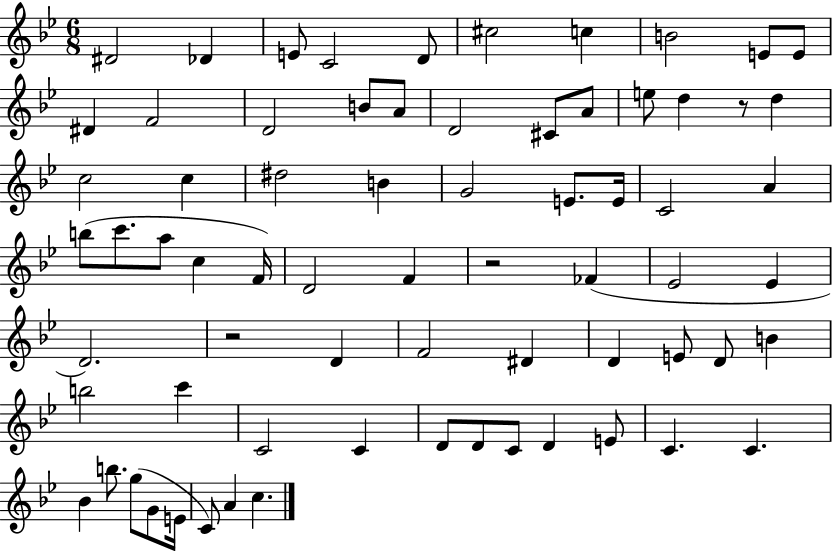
{
  \clef treble
  \numericTimeSignature
  \time 6/8
  \key bes \major
  dis'2 des'4 | e'8 c'2 d'8 | cis''2 c''4 | b'2 e'8 e'8 | \break dis'4 f'2 | d'2 b'8 a'8 | d'2 cis'8 a'8 | e''8 d''4 r8 d''4 | \break c''2 c''4 | dis''2 b'4 | g'2 e'8. e'16 | c'2 a'4 | \break b''8( c'''8. a''8 c''4 f'16) | d'2 f'4 | r2 fes'4( | ees'2 ees'4 | \break d'2.) | r2 d'4 | f'2 dis'4 | d'4 e'8 d'8 b'4 | \break b''2 c'''4 | c'2 c'4 | d'8 d'8 c'8 d'4 e'8 | c'4. c'4. | \break bes'4 b''8. g''8( g'8 e'16 | c'8) a'4 c''4. | \bar "|."
}